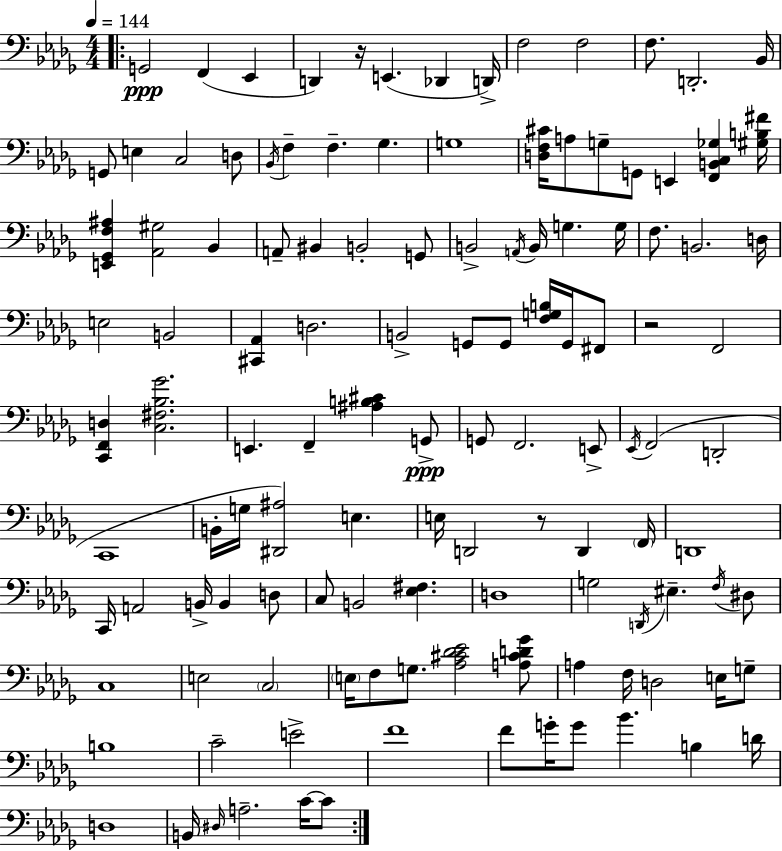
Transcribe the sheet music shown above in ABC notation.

X:1
T:
M:4/4
L:1/8
Q:1/4=144
K:Bbm clef=bass
|: !ppp!=G,,4 (F,,2 E,,2 | =D,,2) z/2 (=E,,3 _D,,2 !accent!=D,,/2) | F,4 F,4 | F,3/2 .=D,,6 B,,/2 |
=G,, =E,2 C,4 =D, | {/B,,/2} !tenuto!F,2 !tenuto!F,3 G,3 | =G,8 | [=D,F,^C]/2 =A, !tenuto!=G, =G,, =E,,2 [F,,=B,,=C,_G,]2 [^G,=B,^F]/2 |
[=E,,G,,F,^A,]2 [_A,,^G,]4 B,,2 | !tenuto!=A,, ^B,,2 .=B,,4 =G,, | !accent!=B,,4 {/=A,,/2} =B,,/2 =G,3 =G,/2 | F,3/2 =B,,6 =D,/2 |
=E,4 =B,,4 | [^C,,A,,]2 =D,6 | !accent!=B,,4 =G,, =G,, [F,=G,=B,]/2 =G,,/2 ^F,, | z4 F,,4 |
[C,,F,,=D,]2 [C,^F,B,G]6 | =E,,3 !tenuto!F,,2 [^A,=B,^C]2 !ppp!!accent!=G,, | =G,, F,,6 !accent!=E,, | {/E,,/2} (F,,4 .=D,,4 |
C,,8 | .=B,,/2 =G,/2 [^D,,^A,]4) =E,3 | =E,/2 =D,,4 z =D,,2 F,,/2 | =D,,8 |
C,,/2 =A,,4 !accent!=B,,/2 =B,,2 =D, | C, =B,,4 [E,^F,]3 | =D,8 | =G,4 {/=D,,/2} !tenuto!^E,3 {/F,/2} ^D, |
C,8 | =E,4 C,4 | =E,/2 F, =G,3/2 [A,^CD_E]4 [=A,^C=D_G] | =A,2 F,/2 =D,4 =E,/2 !tenuto!=G, |
=B,8 | !tenuto!C4 !accent!=E4 | F8 | F .=G/2 =G B3 =B,2 =D/2 |
=D,8 | =B,,/2 {^D,/2} !tenuto!=A,6 C/2- C :|